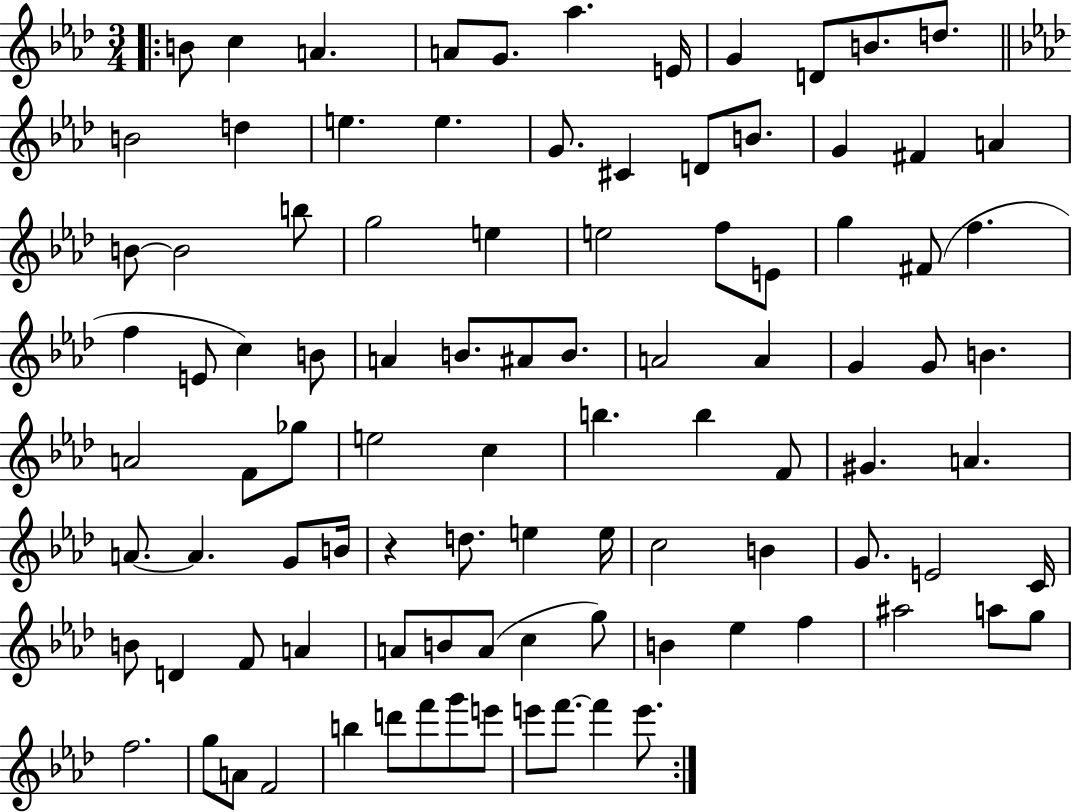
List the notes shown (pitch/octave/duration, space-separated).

B4/e C5/q A4/q. A4/e G4/e. Ab5/q. E4/s G4/q D4/e B4/e. D5/e. B4/h D5/q E5/q. E5/q. G4/e. C#4/q D4/e B4/e. G4/q F#4/q A4/q B4/e B4/h B5/e G5/h E5/q E5/h F5/e E4/e G5/q F#4/e F5/q. F5/q E4/e C5/q B4/e A4/q B4/e. A#4/e B4/e. A4/h A4/q G4/q G4/e B4/q. A4/h F4/e Gb5/e E5/h C5/q B5/q. B5/q F4/e G#4/q. A4/q. A4/e. A4/q. G4/e B4/s R/q D5/e. E5/q E5/s C5/h B4/q G4/e. E4/h C4/s B4/e D4/q F4/e A4/q A4/e B4/e A4/e C5/q G5/e B4/q Eb5/q F5/q A#5/h A5/e G5/e F5/h. G5/e A4/e F4/h B5/q D6/e F6/e G6/e E6/e E6/e F6/e. F6/q E6/e.